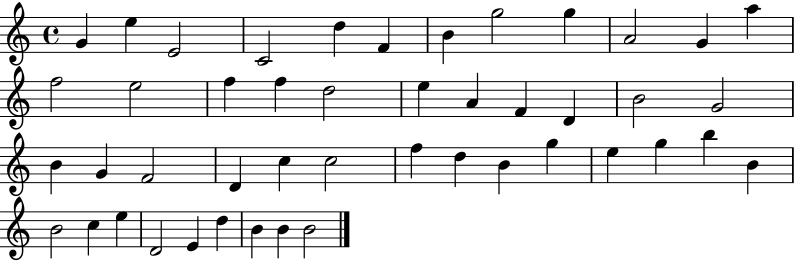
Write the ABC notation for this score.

X:1
T:
M:C
L:1/8
K:C
G2 e2 E4 | C4 d2 F2 | B2 g4 g2 | A4 G2 a2 |
f4 e4 | f2 f2 d4 | e2 A2 F2 D2 | B4 G4 |
B2 G2 F4 | D2 c2 c4 | f2 d2 B2 g2 | e2 g2 b2 B2 |
B4 c2 e2 | D4 E2 d2 | B2 B2 B4 |]